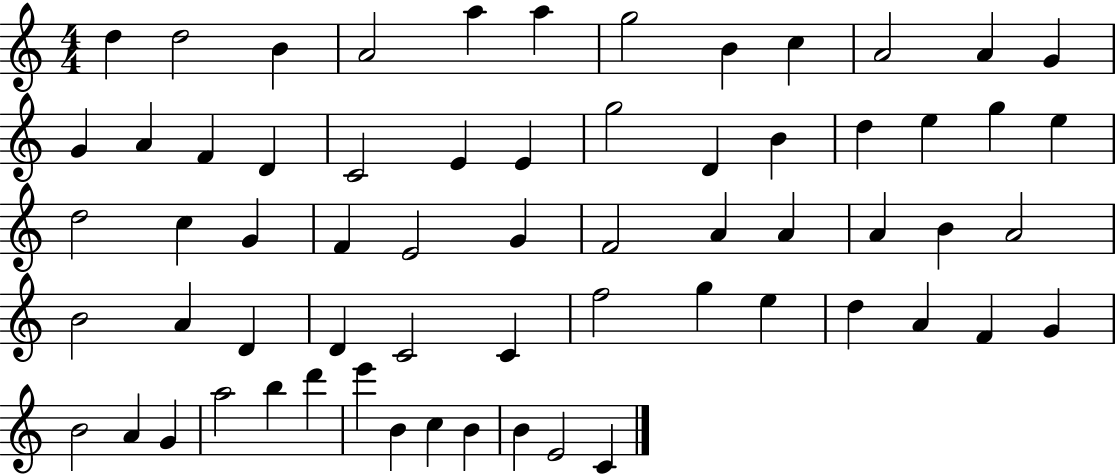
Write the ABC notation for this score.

X:1
T:
M:4/4
L:1/8
K:C
d2 d4 B2 | A4 a2 a2 | g4 B2 c2 | A4 A2 G2 |
G2 A2 F2 D2 | C4 E2 E2 | g4 D2 B2 | d2 e2 g2 e2 |
d4 c2 G2 | F2 E4 G2 | F4 A2 A2 | A2 B2 A4 |
B4 A2 D2 | D2 C4 C2 | f4 g2 e2 | d2 A2 F2 G2 |
B4 A2 G2 | a4 b2 d'2 | e'2 B2 c2 B2 | B2 E4 C2 |]